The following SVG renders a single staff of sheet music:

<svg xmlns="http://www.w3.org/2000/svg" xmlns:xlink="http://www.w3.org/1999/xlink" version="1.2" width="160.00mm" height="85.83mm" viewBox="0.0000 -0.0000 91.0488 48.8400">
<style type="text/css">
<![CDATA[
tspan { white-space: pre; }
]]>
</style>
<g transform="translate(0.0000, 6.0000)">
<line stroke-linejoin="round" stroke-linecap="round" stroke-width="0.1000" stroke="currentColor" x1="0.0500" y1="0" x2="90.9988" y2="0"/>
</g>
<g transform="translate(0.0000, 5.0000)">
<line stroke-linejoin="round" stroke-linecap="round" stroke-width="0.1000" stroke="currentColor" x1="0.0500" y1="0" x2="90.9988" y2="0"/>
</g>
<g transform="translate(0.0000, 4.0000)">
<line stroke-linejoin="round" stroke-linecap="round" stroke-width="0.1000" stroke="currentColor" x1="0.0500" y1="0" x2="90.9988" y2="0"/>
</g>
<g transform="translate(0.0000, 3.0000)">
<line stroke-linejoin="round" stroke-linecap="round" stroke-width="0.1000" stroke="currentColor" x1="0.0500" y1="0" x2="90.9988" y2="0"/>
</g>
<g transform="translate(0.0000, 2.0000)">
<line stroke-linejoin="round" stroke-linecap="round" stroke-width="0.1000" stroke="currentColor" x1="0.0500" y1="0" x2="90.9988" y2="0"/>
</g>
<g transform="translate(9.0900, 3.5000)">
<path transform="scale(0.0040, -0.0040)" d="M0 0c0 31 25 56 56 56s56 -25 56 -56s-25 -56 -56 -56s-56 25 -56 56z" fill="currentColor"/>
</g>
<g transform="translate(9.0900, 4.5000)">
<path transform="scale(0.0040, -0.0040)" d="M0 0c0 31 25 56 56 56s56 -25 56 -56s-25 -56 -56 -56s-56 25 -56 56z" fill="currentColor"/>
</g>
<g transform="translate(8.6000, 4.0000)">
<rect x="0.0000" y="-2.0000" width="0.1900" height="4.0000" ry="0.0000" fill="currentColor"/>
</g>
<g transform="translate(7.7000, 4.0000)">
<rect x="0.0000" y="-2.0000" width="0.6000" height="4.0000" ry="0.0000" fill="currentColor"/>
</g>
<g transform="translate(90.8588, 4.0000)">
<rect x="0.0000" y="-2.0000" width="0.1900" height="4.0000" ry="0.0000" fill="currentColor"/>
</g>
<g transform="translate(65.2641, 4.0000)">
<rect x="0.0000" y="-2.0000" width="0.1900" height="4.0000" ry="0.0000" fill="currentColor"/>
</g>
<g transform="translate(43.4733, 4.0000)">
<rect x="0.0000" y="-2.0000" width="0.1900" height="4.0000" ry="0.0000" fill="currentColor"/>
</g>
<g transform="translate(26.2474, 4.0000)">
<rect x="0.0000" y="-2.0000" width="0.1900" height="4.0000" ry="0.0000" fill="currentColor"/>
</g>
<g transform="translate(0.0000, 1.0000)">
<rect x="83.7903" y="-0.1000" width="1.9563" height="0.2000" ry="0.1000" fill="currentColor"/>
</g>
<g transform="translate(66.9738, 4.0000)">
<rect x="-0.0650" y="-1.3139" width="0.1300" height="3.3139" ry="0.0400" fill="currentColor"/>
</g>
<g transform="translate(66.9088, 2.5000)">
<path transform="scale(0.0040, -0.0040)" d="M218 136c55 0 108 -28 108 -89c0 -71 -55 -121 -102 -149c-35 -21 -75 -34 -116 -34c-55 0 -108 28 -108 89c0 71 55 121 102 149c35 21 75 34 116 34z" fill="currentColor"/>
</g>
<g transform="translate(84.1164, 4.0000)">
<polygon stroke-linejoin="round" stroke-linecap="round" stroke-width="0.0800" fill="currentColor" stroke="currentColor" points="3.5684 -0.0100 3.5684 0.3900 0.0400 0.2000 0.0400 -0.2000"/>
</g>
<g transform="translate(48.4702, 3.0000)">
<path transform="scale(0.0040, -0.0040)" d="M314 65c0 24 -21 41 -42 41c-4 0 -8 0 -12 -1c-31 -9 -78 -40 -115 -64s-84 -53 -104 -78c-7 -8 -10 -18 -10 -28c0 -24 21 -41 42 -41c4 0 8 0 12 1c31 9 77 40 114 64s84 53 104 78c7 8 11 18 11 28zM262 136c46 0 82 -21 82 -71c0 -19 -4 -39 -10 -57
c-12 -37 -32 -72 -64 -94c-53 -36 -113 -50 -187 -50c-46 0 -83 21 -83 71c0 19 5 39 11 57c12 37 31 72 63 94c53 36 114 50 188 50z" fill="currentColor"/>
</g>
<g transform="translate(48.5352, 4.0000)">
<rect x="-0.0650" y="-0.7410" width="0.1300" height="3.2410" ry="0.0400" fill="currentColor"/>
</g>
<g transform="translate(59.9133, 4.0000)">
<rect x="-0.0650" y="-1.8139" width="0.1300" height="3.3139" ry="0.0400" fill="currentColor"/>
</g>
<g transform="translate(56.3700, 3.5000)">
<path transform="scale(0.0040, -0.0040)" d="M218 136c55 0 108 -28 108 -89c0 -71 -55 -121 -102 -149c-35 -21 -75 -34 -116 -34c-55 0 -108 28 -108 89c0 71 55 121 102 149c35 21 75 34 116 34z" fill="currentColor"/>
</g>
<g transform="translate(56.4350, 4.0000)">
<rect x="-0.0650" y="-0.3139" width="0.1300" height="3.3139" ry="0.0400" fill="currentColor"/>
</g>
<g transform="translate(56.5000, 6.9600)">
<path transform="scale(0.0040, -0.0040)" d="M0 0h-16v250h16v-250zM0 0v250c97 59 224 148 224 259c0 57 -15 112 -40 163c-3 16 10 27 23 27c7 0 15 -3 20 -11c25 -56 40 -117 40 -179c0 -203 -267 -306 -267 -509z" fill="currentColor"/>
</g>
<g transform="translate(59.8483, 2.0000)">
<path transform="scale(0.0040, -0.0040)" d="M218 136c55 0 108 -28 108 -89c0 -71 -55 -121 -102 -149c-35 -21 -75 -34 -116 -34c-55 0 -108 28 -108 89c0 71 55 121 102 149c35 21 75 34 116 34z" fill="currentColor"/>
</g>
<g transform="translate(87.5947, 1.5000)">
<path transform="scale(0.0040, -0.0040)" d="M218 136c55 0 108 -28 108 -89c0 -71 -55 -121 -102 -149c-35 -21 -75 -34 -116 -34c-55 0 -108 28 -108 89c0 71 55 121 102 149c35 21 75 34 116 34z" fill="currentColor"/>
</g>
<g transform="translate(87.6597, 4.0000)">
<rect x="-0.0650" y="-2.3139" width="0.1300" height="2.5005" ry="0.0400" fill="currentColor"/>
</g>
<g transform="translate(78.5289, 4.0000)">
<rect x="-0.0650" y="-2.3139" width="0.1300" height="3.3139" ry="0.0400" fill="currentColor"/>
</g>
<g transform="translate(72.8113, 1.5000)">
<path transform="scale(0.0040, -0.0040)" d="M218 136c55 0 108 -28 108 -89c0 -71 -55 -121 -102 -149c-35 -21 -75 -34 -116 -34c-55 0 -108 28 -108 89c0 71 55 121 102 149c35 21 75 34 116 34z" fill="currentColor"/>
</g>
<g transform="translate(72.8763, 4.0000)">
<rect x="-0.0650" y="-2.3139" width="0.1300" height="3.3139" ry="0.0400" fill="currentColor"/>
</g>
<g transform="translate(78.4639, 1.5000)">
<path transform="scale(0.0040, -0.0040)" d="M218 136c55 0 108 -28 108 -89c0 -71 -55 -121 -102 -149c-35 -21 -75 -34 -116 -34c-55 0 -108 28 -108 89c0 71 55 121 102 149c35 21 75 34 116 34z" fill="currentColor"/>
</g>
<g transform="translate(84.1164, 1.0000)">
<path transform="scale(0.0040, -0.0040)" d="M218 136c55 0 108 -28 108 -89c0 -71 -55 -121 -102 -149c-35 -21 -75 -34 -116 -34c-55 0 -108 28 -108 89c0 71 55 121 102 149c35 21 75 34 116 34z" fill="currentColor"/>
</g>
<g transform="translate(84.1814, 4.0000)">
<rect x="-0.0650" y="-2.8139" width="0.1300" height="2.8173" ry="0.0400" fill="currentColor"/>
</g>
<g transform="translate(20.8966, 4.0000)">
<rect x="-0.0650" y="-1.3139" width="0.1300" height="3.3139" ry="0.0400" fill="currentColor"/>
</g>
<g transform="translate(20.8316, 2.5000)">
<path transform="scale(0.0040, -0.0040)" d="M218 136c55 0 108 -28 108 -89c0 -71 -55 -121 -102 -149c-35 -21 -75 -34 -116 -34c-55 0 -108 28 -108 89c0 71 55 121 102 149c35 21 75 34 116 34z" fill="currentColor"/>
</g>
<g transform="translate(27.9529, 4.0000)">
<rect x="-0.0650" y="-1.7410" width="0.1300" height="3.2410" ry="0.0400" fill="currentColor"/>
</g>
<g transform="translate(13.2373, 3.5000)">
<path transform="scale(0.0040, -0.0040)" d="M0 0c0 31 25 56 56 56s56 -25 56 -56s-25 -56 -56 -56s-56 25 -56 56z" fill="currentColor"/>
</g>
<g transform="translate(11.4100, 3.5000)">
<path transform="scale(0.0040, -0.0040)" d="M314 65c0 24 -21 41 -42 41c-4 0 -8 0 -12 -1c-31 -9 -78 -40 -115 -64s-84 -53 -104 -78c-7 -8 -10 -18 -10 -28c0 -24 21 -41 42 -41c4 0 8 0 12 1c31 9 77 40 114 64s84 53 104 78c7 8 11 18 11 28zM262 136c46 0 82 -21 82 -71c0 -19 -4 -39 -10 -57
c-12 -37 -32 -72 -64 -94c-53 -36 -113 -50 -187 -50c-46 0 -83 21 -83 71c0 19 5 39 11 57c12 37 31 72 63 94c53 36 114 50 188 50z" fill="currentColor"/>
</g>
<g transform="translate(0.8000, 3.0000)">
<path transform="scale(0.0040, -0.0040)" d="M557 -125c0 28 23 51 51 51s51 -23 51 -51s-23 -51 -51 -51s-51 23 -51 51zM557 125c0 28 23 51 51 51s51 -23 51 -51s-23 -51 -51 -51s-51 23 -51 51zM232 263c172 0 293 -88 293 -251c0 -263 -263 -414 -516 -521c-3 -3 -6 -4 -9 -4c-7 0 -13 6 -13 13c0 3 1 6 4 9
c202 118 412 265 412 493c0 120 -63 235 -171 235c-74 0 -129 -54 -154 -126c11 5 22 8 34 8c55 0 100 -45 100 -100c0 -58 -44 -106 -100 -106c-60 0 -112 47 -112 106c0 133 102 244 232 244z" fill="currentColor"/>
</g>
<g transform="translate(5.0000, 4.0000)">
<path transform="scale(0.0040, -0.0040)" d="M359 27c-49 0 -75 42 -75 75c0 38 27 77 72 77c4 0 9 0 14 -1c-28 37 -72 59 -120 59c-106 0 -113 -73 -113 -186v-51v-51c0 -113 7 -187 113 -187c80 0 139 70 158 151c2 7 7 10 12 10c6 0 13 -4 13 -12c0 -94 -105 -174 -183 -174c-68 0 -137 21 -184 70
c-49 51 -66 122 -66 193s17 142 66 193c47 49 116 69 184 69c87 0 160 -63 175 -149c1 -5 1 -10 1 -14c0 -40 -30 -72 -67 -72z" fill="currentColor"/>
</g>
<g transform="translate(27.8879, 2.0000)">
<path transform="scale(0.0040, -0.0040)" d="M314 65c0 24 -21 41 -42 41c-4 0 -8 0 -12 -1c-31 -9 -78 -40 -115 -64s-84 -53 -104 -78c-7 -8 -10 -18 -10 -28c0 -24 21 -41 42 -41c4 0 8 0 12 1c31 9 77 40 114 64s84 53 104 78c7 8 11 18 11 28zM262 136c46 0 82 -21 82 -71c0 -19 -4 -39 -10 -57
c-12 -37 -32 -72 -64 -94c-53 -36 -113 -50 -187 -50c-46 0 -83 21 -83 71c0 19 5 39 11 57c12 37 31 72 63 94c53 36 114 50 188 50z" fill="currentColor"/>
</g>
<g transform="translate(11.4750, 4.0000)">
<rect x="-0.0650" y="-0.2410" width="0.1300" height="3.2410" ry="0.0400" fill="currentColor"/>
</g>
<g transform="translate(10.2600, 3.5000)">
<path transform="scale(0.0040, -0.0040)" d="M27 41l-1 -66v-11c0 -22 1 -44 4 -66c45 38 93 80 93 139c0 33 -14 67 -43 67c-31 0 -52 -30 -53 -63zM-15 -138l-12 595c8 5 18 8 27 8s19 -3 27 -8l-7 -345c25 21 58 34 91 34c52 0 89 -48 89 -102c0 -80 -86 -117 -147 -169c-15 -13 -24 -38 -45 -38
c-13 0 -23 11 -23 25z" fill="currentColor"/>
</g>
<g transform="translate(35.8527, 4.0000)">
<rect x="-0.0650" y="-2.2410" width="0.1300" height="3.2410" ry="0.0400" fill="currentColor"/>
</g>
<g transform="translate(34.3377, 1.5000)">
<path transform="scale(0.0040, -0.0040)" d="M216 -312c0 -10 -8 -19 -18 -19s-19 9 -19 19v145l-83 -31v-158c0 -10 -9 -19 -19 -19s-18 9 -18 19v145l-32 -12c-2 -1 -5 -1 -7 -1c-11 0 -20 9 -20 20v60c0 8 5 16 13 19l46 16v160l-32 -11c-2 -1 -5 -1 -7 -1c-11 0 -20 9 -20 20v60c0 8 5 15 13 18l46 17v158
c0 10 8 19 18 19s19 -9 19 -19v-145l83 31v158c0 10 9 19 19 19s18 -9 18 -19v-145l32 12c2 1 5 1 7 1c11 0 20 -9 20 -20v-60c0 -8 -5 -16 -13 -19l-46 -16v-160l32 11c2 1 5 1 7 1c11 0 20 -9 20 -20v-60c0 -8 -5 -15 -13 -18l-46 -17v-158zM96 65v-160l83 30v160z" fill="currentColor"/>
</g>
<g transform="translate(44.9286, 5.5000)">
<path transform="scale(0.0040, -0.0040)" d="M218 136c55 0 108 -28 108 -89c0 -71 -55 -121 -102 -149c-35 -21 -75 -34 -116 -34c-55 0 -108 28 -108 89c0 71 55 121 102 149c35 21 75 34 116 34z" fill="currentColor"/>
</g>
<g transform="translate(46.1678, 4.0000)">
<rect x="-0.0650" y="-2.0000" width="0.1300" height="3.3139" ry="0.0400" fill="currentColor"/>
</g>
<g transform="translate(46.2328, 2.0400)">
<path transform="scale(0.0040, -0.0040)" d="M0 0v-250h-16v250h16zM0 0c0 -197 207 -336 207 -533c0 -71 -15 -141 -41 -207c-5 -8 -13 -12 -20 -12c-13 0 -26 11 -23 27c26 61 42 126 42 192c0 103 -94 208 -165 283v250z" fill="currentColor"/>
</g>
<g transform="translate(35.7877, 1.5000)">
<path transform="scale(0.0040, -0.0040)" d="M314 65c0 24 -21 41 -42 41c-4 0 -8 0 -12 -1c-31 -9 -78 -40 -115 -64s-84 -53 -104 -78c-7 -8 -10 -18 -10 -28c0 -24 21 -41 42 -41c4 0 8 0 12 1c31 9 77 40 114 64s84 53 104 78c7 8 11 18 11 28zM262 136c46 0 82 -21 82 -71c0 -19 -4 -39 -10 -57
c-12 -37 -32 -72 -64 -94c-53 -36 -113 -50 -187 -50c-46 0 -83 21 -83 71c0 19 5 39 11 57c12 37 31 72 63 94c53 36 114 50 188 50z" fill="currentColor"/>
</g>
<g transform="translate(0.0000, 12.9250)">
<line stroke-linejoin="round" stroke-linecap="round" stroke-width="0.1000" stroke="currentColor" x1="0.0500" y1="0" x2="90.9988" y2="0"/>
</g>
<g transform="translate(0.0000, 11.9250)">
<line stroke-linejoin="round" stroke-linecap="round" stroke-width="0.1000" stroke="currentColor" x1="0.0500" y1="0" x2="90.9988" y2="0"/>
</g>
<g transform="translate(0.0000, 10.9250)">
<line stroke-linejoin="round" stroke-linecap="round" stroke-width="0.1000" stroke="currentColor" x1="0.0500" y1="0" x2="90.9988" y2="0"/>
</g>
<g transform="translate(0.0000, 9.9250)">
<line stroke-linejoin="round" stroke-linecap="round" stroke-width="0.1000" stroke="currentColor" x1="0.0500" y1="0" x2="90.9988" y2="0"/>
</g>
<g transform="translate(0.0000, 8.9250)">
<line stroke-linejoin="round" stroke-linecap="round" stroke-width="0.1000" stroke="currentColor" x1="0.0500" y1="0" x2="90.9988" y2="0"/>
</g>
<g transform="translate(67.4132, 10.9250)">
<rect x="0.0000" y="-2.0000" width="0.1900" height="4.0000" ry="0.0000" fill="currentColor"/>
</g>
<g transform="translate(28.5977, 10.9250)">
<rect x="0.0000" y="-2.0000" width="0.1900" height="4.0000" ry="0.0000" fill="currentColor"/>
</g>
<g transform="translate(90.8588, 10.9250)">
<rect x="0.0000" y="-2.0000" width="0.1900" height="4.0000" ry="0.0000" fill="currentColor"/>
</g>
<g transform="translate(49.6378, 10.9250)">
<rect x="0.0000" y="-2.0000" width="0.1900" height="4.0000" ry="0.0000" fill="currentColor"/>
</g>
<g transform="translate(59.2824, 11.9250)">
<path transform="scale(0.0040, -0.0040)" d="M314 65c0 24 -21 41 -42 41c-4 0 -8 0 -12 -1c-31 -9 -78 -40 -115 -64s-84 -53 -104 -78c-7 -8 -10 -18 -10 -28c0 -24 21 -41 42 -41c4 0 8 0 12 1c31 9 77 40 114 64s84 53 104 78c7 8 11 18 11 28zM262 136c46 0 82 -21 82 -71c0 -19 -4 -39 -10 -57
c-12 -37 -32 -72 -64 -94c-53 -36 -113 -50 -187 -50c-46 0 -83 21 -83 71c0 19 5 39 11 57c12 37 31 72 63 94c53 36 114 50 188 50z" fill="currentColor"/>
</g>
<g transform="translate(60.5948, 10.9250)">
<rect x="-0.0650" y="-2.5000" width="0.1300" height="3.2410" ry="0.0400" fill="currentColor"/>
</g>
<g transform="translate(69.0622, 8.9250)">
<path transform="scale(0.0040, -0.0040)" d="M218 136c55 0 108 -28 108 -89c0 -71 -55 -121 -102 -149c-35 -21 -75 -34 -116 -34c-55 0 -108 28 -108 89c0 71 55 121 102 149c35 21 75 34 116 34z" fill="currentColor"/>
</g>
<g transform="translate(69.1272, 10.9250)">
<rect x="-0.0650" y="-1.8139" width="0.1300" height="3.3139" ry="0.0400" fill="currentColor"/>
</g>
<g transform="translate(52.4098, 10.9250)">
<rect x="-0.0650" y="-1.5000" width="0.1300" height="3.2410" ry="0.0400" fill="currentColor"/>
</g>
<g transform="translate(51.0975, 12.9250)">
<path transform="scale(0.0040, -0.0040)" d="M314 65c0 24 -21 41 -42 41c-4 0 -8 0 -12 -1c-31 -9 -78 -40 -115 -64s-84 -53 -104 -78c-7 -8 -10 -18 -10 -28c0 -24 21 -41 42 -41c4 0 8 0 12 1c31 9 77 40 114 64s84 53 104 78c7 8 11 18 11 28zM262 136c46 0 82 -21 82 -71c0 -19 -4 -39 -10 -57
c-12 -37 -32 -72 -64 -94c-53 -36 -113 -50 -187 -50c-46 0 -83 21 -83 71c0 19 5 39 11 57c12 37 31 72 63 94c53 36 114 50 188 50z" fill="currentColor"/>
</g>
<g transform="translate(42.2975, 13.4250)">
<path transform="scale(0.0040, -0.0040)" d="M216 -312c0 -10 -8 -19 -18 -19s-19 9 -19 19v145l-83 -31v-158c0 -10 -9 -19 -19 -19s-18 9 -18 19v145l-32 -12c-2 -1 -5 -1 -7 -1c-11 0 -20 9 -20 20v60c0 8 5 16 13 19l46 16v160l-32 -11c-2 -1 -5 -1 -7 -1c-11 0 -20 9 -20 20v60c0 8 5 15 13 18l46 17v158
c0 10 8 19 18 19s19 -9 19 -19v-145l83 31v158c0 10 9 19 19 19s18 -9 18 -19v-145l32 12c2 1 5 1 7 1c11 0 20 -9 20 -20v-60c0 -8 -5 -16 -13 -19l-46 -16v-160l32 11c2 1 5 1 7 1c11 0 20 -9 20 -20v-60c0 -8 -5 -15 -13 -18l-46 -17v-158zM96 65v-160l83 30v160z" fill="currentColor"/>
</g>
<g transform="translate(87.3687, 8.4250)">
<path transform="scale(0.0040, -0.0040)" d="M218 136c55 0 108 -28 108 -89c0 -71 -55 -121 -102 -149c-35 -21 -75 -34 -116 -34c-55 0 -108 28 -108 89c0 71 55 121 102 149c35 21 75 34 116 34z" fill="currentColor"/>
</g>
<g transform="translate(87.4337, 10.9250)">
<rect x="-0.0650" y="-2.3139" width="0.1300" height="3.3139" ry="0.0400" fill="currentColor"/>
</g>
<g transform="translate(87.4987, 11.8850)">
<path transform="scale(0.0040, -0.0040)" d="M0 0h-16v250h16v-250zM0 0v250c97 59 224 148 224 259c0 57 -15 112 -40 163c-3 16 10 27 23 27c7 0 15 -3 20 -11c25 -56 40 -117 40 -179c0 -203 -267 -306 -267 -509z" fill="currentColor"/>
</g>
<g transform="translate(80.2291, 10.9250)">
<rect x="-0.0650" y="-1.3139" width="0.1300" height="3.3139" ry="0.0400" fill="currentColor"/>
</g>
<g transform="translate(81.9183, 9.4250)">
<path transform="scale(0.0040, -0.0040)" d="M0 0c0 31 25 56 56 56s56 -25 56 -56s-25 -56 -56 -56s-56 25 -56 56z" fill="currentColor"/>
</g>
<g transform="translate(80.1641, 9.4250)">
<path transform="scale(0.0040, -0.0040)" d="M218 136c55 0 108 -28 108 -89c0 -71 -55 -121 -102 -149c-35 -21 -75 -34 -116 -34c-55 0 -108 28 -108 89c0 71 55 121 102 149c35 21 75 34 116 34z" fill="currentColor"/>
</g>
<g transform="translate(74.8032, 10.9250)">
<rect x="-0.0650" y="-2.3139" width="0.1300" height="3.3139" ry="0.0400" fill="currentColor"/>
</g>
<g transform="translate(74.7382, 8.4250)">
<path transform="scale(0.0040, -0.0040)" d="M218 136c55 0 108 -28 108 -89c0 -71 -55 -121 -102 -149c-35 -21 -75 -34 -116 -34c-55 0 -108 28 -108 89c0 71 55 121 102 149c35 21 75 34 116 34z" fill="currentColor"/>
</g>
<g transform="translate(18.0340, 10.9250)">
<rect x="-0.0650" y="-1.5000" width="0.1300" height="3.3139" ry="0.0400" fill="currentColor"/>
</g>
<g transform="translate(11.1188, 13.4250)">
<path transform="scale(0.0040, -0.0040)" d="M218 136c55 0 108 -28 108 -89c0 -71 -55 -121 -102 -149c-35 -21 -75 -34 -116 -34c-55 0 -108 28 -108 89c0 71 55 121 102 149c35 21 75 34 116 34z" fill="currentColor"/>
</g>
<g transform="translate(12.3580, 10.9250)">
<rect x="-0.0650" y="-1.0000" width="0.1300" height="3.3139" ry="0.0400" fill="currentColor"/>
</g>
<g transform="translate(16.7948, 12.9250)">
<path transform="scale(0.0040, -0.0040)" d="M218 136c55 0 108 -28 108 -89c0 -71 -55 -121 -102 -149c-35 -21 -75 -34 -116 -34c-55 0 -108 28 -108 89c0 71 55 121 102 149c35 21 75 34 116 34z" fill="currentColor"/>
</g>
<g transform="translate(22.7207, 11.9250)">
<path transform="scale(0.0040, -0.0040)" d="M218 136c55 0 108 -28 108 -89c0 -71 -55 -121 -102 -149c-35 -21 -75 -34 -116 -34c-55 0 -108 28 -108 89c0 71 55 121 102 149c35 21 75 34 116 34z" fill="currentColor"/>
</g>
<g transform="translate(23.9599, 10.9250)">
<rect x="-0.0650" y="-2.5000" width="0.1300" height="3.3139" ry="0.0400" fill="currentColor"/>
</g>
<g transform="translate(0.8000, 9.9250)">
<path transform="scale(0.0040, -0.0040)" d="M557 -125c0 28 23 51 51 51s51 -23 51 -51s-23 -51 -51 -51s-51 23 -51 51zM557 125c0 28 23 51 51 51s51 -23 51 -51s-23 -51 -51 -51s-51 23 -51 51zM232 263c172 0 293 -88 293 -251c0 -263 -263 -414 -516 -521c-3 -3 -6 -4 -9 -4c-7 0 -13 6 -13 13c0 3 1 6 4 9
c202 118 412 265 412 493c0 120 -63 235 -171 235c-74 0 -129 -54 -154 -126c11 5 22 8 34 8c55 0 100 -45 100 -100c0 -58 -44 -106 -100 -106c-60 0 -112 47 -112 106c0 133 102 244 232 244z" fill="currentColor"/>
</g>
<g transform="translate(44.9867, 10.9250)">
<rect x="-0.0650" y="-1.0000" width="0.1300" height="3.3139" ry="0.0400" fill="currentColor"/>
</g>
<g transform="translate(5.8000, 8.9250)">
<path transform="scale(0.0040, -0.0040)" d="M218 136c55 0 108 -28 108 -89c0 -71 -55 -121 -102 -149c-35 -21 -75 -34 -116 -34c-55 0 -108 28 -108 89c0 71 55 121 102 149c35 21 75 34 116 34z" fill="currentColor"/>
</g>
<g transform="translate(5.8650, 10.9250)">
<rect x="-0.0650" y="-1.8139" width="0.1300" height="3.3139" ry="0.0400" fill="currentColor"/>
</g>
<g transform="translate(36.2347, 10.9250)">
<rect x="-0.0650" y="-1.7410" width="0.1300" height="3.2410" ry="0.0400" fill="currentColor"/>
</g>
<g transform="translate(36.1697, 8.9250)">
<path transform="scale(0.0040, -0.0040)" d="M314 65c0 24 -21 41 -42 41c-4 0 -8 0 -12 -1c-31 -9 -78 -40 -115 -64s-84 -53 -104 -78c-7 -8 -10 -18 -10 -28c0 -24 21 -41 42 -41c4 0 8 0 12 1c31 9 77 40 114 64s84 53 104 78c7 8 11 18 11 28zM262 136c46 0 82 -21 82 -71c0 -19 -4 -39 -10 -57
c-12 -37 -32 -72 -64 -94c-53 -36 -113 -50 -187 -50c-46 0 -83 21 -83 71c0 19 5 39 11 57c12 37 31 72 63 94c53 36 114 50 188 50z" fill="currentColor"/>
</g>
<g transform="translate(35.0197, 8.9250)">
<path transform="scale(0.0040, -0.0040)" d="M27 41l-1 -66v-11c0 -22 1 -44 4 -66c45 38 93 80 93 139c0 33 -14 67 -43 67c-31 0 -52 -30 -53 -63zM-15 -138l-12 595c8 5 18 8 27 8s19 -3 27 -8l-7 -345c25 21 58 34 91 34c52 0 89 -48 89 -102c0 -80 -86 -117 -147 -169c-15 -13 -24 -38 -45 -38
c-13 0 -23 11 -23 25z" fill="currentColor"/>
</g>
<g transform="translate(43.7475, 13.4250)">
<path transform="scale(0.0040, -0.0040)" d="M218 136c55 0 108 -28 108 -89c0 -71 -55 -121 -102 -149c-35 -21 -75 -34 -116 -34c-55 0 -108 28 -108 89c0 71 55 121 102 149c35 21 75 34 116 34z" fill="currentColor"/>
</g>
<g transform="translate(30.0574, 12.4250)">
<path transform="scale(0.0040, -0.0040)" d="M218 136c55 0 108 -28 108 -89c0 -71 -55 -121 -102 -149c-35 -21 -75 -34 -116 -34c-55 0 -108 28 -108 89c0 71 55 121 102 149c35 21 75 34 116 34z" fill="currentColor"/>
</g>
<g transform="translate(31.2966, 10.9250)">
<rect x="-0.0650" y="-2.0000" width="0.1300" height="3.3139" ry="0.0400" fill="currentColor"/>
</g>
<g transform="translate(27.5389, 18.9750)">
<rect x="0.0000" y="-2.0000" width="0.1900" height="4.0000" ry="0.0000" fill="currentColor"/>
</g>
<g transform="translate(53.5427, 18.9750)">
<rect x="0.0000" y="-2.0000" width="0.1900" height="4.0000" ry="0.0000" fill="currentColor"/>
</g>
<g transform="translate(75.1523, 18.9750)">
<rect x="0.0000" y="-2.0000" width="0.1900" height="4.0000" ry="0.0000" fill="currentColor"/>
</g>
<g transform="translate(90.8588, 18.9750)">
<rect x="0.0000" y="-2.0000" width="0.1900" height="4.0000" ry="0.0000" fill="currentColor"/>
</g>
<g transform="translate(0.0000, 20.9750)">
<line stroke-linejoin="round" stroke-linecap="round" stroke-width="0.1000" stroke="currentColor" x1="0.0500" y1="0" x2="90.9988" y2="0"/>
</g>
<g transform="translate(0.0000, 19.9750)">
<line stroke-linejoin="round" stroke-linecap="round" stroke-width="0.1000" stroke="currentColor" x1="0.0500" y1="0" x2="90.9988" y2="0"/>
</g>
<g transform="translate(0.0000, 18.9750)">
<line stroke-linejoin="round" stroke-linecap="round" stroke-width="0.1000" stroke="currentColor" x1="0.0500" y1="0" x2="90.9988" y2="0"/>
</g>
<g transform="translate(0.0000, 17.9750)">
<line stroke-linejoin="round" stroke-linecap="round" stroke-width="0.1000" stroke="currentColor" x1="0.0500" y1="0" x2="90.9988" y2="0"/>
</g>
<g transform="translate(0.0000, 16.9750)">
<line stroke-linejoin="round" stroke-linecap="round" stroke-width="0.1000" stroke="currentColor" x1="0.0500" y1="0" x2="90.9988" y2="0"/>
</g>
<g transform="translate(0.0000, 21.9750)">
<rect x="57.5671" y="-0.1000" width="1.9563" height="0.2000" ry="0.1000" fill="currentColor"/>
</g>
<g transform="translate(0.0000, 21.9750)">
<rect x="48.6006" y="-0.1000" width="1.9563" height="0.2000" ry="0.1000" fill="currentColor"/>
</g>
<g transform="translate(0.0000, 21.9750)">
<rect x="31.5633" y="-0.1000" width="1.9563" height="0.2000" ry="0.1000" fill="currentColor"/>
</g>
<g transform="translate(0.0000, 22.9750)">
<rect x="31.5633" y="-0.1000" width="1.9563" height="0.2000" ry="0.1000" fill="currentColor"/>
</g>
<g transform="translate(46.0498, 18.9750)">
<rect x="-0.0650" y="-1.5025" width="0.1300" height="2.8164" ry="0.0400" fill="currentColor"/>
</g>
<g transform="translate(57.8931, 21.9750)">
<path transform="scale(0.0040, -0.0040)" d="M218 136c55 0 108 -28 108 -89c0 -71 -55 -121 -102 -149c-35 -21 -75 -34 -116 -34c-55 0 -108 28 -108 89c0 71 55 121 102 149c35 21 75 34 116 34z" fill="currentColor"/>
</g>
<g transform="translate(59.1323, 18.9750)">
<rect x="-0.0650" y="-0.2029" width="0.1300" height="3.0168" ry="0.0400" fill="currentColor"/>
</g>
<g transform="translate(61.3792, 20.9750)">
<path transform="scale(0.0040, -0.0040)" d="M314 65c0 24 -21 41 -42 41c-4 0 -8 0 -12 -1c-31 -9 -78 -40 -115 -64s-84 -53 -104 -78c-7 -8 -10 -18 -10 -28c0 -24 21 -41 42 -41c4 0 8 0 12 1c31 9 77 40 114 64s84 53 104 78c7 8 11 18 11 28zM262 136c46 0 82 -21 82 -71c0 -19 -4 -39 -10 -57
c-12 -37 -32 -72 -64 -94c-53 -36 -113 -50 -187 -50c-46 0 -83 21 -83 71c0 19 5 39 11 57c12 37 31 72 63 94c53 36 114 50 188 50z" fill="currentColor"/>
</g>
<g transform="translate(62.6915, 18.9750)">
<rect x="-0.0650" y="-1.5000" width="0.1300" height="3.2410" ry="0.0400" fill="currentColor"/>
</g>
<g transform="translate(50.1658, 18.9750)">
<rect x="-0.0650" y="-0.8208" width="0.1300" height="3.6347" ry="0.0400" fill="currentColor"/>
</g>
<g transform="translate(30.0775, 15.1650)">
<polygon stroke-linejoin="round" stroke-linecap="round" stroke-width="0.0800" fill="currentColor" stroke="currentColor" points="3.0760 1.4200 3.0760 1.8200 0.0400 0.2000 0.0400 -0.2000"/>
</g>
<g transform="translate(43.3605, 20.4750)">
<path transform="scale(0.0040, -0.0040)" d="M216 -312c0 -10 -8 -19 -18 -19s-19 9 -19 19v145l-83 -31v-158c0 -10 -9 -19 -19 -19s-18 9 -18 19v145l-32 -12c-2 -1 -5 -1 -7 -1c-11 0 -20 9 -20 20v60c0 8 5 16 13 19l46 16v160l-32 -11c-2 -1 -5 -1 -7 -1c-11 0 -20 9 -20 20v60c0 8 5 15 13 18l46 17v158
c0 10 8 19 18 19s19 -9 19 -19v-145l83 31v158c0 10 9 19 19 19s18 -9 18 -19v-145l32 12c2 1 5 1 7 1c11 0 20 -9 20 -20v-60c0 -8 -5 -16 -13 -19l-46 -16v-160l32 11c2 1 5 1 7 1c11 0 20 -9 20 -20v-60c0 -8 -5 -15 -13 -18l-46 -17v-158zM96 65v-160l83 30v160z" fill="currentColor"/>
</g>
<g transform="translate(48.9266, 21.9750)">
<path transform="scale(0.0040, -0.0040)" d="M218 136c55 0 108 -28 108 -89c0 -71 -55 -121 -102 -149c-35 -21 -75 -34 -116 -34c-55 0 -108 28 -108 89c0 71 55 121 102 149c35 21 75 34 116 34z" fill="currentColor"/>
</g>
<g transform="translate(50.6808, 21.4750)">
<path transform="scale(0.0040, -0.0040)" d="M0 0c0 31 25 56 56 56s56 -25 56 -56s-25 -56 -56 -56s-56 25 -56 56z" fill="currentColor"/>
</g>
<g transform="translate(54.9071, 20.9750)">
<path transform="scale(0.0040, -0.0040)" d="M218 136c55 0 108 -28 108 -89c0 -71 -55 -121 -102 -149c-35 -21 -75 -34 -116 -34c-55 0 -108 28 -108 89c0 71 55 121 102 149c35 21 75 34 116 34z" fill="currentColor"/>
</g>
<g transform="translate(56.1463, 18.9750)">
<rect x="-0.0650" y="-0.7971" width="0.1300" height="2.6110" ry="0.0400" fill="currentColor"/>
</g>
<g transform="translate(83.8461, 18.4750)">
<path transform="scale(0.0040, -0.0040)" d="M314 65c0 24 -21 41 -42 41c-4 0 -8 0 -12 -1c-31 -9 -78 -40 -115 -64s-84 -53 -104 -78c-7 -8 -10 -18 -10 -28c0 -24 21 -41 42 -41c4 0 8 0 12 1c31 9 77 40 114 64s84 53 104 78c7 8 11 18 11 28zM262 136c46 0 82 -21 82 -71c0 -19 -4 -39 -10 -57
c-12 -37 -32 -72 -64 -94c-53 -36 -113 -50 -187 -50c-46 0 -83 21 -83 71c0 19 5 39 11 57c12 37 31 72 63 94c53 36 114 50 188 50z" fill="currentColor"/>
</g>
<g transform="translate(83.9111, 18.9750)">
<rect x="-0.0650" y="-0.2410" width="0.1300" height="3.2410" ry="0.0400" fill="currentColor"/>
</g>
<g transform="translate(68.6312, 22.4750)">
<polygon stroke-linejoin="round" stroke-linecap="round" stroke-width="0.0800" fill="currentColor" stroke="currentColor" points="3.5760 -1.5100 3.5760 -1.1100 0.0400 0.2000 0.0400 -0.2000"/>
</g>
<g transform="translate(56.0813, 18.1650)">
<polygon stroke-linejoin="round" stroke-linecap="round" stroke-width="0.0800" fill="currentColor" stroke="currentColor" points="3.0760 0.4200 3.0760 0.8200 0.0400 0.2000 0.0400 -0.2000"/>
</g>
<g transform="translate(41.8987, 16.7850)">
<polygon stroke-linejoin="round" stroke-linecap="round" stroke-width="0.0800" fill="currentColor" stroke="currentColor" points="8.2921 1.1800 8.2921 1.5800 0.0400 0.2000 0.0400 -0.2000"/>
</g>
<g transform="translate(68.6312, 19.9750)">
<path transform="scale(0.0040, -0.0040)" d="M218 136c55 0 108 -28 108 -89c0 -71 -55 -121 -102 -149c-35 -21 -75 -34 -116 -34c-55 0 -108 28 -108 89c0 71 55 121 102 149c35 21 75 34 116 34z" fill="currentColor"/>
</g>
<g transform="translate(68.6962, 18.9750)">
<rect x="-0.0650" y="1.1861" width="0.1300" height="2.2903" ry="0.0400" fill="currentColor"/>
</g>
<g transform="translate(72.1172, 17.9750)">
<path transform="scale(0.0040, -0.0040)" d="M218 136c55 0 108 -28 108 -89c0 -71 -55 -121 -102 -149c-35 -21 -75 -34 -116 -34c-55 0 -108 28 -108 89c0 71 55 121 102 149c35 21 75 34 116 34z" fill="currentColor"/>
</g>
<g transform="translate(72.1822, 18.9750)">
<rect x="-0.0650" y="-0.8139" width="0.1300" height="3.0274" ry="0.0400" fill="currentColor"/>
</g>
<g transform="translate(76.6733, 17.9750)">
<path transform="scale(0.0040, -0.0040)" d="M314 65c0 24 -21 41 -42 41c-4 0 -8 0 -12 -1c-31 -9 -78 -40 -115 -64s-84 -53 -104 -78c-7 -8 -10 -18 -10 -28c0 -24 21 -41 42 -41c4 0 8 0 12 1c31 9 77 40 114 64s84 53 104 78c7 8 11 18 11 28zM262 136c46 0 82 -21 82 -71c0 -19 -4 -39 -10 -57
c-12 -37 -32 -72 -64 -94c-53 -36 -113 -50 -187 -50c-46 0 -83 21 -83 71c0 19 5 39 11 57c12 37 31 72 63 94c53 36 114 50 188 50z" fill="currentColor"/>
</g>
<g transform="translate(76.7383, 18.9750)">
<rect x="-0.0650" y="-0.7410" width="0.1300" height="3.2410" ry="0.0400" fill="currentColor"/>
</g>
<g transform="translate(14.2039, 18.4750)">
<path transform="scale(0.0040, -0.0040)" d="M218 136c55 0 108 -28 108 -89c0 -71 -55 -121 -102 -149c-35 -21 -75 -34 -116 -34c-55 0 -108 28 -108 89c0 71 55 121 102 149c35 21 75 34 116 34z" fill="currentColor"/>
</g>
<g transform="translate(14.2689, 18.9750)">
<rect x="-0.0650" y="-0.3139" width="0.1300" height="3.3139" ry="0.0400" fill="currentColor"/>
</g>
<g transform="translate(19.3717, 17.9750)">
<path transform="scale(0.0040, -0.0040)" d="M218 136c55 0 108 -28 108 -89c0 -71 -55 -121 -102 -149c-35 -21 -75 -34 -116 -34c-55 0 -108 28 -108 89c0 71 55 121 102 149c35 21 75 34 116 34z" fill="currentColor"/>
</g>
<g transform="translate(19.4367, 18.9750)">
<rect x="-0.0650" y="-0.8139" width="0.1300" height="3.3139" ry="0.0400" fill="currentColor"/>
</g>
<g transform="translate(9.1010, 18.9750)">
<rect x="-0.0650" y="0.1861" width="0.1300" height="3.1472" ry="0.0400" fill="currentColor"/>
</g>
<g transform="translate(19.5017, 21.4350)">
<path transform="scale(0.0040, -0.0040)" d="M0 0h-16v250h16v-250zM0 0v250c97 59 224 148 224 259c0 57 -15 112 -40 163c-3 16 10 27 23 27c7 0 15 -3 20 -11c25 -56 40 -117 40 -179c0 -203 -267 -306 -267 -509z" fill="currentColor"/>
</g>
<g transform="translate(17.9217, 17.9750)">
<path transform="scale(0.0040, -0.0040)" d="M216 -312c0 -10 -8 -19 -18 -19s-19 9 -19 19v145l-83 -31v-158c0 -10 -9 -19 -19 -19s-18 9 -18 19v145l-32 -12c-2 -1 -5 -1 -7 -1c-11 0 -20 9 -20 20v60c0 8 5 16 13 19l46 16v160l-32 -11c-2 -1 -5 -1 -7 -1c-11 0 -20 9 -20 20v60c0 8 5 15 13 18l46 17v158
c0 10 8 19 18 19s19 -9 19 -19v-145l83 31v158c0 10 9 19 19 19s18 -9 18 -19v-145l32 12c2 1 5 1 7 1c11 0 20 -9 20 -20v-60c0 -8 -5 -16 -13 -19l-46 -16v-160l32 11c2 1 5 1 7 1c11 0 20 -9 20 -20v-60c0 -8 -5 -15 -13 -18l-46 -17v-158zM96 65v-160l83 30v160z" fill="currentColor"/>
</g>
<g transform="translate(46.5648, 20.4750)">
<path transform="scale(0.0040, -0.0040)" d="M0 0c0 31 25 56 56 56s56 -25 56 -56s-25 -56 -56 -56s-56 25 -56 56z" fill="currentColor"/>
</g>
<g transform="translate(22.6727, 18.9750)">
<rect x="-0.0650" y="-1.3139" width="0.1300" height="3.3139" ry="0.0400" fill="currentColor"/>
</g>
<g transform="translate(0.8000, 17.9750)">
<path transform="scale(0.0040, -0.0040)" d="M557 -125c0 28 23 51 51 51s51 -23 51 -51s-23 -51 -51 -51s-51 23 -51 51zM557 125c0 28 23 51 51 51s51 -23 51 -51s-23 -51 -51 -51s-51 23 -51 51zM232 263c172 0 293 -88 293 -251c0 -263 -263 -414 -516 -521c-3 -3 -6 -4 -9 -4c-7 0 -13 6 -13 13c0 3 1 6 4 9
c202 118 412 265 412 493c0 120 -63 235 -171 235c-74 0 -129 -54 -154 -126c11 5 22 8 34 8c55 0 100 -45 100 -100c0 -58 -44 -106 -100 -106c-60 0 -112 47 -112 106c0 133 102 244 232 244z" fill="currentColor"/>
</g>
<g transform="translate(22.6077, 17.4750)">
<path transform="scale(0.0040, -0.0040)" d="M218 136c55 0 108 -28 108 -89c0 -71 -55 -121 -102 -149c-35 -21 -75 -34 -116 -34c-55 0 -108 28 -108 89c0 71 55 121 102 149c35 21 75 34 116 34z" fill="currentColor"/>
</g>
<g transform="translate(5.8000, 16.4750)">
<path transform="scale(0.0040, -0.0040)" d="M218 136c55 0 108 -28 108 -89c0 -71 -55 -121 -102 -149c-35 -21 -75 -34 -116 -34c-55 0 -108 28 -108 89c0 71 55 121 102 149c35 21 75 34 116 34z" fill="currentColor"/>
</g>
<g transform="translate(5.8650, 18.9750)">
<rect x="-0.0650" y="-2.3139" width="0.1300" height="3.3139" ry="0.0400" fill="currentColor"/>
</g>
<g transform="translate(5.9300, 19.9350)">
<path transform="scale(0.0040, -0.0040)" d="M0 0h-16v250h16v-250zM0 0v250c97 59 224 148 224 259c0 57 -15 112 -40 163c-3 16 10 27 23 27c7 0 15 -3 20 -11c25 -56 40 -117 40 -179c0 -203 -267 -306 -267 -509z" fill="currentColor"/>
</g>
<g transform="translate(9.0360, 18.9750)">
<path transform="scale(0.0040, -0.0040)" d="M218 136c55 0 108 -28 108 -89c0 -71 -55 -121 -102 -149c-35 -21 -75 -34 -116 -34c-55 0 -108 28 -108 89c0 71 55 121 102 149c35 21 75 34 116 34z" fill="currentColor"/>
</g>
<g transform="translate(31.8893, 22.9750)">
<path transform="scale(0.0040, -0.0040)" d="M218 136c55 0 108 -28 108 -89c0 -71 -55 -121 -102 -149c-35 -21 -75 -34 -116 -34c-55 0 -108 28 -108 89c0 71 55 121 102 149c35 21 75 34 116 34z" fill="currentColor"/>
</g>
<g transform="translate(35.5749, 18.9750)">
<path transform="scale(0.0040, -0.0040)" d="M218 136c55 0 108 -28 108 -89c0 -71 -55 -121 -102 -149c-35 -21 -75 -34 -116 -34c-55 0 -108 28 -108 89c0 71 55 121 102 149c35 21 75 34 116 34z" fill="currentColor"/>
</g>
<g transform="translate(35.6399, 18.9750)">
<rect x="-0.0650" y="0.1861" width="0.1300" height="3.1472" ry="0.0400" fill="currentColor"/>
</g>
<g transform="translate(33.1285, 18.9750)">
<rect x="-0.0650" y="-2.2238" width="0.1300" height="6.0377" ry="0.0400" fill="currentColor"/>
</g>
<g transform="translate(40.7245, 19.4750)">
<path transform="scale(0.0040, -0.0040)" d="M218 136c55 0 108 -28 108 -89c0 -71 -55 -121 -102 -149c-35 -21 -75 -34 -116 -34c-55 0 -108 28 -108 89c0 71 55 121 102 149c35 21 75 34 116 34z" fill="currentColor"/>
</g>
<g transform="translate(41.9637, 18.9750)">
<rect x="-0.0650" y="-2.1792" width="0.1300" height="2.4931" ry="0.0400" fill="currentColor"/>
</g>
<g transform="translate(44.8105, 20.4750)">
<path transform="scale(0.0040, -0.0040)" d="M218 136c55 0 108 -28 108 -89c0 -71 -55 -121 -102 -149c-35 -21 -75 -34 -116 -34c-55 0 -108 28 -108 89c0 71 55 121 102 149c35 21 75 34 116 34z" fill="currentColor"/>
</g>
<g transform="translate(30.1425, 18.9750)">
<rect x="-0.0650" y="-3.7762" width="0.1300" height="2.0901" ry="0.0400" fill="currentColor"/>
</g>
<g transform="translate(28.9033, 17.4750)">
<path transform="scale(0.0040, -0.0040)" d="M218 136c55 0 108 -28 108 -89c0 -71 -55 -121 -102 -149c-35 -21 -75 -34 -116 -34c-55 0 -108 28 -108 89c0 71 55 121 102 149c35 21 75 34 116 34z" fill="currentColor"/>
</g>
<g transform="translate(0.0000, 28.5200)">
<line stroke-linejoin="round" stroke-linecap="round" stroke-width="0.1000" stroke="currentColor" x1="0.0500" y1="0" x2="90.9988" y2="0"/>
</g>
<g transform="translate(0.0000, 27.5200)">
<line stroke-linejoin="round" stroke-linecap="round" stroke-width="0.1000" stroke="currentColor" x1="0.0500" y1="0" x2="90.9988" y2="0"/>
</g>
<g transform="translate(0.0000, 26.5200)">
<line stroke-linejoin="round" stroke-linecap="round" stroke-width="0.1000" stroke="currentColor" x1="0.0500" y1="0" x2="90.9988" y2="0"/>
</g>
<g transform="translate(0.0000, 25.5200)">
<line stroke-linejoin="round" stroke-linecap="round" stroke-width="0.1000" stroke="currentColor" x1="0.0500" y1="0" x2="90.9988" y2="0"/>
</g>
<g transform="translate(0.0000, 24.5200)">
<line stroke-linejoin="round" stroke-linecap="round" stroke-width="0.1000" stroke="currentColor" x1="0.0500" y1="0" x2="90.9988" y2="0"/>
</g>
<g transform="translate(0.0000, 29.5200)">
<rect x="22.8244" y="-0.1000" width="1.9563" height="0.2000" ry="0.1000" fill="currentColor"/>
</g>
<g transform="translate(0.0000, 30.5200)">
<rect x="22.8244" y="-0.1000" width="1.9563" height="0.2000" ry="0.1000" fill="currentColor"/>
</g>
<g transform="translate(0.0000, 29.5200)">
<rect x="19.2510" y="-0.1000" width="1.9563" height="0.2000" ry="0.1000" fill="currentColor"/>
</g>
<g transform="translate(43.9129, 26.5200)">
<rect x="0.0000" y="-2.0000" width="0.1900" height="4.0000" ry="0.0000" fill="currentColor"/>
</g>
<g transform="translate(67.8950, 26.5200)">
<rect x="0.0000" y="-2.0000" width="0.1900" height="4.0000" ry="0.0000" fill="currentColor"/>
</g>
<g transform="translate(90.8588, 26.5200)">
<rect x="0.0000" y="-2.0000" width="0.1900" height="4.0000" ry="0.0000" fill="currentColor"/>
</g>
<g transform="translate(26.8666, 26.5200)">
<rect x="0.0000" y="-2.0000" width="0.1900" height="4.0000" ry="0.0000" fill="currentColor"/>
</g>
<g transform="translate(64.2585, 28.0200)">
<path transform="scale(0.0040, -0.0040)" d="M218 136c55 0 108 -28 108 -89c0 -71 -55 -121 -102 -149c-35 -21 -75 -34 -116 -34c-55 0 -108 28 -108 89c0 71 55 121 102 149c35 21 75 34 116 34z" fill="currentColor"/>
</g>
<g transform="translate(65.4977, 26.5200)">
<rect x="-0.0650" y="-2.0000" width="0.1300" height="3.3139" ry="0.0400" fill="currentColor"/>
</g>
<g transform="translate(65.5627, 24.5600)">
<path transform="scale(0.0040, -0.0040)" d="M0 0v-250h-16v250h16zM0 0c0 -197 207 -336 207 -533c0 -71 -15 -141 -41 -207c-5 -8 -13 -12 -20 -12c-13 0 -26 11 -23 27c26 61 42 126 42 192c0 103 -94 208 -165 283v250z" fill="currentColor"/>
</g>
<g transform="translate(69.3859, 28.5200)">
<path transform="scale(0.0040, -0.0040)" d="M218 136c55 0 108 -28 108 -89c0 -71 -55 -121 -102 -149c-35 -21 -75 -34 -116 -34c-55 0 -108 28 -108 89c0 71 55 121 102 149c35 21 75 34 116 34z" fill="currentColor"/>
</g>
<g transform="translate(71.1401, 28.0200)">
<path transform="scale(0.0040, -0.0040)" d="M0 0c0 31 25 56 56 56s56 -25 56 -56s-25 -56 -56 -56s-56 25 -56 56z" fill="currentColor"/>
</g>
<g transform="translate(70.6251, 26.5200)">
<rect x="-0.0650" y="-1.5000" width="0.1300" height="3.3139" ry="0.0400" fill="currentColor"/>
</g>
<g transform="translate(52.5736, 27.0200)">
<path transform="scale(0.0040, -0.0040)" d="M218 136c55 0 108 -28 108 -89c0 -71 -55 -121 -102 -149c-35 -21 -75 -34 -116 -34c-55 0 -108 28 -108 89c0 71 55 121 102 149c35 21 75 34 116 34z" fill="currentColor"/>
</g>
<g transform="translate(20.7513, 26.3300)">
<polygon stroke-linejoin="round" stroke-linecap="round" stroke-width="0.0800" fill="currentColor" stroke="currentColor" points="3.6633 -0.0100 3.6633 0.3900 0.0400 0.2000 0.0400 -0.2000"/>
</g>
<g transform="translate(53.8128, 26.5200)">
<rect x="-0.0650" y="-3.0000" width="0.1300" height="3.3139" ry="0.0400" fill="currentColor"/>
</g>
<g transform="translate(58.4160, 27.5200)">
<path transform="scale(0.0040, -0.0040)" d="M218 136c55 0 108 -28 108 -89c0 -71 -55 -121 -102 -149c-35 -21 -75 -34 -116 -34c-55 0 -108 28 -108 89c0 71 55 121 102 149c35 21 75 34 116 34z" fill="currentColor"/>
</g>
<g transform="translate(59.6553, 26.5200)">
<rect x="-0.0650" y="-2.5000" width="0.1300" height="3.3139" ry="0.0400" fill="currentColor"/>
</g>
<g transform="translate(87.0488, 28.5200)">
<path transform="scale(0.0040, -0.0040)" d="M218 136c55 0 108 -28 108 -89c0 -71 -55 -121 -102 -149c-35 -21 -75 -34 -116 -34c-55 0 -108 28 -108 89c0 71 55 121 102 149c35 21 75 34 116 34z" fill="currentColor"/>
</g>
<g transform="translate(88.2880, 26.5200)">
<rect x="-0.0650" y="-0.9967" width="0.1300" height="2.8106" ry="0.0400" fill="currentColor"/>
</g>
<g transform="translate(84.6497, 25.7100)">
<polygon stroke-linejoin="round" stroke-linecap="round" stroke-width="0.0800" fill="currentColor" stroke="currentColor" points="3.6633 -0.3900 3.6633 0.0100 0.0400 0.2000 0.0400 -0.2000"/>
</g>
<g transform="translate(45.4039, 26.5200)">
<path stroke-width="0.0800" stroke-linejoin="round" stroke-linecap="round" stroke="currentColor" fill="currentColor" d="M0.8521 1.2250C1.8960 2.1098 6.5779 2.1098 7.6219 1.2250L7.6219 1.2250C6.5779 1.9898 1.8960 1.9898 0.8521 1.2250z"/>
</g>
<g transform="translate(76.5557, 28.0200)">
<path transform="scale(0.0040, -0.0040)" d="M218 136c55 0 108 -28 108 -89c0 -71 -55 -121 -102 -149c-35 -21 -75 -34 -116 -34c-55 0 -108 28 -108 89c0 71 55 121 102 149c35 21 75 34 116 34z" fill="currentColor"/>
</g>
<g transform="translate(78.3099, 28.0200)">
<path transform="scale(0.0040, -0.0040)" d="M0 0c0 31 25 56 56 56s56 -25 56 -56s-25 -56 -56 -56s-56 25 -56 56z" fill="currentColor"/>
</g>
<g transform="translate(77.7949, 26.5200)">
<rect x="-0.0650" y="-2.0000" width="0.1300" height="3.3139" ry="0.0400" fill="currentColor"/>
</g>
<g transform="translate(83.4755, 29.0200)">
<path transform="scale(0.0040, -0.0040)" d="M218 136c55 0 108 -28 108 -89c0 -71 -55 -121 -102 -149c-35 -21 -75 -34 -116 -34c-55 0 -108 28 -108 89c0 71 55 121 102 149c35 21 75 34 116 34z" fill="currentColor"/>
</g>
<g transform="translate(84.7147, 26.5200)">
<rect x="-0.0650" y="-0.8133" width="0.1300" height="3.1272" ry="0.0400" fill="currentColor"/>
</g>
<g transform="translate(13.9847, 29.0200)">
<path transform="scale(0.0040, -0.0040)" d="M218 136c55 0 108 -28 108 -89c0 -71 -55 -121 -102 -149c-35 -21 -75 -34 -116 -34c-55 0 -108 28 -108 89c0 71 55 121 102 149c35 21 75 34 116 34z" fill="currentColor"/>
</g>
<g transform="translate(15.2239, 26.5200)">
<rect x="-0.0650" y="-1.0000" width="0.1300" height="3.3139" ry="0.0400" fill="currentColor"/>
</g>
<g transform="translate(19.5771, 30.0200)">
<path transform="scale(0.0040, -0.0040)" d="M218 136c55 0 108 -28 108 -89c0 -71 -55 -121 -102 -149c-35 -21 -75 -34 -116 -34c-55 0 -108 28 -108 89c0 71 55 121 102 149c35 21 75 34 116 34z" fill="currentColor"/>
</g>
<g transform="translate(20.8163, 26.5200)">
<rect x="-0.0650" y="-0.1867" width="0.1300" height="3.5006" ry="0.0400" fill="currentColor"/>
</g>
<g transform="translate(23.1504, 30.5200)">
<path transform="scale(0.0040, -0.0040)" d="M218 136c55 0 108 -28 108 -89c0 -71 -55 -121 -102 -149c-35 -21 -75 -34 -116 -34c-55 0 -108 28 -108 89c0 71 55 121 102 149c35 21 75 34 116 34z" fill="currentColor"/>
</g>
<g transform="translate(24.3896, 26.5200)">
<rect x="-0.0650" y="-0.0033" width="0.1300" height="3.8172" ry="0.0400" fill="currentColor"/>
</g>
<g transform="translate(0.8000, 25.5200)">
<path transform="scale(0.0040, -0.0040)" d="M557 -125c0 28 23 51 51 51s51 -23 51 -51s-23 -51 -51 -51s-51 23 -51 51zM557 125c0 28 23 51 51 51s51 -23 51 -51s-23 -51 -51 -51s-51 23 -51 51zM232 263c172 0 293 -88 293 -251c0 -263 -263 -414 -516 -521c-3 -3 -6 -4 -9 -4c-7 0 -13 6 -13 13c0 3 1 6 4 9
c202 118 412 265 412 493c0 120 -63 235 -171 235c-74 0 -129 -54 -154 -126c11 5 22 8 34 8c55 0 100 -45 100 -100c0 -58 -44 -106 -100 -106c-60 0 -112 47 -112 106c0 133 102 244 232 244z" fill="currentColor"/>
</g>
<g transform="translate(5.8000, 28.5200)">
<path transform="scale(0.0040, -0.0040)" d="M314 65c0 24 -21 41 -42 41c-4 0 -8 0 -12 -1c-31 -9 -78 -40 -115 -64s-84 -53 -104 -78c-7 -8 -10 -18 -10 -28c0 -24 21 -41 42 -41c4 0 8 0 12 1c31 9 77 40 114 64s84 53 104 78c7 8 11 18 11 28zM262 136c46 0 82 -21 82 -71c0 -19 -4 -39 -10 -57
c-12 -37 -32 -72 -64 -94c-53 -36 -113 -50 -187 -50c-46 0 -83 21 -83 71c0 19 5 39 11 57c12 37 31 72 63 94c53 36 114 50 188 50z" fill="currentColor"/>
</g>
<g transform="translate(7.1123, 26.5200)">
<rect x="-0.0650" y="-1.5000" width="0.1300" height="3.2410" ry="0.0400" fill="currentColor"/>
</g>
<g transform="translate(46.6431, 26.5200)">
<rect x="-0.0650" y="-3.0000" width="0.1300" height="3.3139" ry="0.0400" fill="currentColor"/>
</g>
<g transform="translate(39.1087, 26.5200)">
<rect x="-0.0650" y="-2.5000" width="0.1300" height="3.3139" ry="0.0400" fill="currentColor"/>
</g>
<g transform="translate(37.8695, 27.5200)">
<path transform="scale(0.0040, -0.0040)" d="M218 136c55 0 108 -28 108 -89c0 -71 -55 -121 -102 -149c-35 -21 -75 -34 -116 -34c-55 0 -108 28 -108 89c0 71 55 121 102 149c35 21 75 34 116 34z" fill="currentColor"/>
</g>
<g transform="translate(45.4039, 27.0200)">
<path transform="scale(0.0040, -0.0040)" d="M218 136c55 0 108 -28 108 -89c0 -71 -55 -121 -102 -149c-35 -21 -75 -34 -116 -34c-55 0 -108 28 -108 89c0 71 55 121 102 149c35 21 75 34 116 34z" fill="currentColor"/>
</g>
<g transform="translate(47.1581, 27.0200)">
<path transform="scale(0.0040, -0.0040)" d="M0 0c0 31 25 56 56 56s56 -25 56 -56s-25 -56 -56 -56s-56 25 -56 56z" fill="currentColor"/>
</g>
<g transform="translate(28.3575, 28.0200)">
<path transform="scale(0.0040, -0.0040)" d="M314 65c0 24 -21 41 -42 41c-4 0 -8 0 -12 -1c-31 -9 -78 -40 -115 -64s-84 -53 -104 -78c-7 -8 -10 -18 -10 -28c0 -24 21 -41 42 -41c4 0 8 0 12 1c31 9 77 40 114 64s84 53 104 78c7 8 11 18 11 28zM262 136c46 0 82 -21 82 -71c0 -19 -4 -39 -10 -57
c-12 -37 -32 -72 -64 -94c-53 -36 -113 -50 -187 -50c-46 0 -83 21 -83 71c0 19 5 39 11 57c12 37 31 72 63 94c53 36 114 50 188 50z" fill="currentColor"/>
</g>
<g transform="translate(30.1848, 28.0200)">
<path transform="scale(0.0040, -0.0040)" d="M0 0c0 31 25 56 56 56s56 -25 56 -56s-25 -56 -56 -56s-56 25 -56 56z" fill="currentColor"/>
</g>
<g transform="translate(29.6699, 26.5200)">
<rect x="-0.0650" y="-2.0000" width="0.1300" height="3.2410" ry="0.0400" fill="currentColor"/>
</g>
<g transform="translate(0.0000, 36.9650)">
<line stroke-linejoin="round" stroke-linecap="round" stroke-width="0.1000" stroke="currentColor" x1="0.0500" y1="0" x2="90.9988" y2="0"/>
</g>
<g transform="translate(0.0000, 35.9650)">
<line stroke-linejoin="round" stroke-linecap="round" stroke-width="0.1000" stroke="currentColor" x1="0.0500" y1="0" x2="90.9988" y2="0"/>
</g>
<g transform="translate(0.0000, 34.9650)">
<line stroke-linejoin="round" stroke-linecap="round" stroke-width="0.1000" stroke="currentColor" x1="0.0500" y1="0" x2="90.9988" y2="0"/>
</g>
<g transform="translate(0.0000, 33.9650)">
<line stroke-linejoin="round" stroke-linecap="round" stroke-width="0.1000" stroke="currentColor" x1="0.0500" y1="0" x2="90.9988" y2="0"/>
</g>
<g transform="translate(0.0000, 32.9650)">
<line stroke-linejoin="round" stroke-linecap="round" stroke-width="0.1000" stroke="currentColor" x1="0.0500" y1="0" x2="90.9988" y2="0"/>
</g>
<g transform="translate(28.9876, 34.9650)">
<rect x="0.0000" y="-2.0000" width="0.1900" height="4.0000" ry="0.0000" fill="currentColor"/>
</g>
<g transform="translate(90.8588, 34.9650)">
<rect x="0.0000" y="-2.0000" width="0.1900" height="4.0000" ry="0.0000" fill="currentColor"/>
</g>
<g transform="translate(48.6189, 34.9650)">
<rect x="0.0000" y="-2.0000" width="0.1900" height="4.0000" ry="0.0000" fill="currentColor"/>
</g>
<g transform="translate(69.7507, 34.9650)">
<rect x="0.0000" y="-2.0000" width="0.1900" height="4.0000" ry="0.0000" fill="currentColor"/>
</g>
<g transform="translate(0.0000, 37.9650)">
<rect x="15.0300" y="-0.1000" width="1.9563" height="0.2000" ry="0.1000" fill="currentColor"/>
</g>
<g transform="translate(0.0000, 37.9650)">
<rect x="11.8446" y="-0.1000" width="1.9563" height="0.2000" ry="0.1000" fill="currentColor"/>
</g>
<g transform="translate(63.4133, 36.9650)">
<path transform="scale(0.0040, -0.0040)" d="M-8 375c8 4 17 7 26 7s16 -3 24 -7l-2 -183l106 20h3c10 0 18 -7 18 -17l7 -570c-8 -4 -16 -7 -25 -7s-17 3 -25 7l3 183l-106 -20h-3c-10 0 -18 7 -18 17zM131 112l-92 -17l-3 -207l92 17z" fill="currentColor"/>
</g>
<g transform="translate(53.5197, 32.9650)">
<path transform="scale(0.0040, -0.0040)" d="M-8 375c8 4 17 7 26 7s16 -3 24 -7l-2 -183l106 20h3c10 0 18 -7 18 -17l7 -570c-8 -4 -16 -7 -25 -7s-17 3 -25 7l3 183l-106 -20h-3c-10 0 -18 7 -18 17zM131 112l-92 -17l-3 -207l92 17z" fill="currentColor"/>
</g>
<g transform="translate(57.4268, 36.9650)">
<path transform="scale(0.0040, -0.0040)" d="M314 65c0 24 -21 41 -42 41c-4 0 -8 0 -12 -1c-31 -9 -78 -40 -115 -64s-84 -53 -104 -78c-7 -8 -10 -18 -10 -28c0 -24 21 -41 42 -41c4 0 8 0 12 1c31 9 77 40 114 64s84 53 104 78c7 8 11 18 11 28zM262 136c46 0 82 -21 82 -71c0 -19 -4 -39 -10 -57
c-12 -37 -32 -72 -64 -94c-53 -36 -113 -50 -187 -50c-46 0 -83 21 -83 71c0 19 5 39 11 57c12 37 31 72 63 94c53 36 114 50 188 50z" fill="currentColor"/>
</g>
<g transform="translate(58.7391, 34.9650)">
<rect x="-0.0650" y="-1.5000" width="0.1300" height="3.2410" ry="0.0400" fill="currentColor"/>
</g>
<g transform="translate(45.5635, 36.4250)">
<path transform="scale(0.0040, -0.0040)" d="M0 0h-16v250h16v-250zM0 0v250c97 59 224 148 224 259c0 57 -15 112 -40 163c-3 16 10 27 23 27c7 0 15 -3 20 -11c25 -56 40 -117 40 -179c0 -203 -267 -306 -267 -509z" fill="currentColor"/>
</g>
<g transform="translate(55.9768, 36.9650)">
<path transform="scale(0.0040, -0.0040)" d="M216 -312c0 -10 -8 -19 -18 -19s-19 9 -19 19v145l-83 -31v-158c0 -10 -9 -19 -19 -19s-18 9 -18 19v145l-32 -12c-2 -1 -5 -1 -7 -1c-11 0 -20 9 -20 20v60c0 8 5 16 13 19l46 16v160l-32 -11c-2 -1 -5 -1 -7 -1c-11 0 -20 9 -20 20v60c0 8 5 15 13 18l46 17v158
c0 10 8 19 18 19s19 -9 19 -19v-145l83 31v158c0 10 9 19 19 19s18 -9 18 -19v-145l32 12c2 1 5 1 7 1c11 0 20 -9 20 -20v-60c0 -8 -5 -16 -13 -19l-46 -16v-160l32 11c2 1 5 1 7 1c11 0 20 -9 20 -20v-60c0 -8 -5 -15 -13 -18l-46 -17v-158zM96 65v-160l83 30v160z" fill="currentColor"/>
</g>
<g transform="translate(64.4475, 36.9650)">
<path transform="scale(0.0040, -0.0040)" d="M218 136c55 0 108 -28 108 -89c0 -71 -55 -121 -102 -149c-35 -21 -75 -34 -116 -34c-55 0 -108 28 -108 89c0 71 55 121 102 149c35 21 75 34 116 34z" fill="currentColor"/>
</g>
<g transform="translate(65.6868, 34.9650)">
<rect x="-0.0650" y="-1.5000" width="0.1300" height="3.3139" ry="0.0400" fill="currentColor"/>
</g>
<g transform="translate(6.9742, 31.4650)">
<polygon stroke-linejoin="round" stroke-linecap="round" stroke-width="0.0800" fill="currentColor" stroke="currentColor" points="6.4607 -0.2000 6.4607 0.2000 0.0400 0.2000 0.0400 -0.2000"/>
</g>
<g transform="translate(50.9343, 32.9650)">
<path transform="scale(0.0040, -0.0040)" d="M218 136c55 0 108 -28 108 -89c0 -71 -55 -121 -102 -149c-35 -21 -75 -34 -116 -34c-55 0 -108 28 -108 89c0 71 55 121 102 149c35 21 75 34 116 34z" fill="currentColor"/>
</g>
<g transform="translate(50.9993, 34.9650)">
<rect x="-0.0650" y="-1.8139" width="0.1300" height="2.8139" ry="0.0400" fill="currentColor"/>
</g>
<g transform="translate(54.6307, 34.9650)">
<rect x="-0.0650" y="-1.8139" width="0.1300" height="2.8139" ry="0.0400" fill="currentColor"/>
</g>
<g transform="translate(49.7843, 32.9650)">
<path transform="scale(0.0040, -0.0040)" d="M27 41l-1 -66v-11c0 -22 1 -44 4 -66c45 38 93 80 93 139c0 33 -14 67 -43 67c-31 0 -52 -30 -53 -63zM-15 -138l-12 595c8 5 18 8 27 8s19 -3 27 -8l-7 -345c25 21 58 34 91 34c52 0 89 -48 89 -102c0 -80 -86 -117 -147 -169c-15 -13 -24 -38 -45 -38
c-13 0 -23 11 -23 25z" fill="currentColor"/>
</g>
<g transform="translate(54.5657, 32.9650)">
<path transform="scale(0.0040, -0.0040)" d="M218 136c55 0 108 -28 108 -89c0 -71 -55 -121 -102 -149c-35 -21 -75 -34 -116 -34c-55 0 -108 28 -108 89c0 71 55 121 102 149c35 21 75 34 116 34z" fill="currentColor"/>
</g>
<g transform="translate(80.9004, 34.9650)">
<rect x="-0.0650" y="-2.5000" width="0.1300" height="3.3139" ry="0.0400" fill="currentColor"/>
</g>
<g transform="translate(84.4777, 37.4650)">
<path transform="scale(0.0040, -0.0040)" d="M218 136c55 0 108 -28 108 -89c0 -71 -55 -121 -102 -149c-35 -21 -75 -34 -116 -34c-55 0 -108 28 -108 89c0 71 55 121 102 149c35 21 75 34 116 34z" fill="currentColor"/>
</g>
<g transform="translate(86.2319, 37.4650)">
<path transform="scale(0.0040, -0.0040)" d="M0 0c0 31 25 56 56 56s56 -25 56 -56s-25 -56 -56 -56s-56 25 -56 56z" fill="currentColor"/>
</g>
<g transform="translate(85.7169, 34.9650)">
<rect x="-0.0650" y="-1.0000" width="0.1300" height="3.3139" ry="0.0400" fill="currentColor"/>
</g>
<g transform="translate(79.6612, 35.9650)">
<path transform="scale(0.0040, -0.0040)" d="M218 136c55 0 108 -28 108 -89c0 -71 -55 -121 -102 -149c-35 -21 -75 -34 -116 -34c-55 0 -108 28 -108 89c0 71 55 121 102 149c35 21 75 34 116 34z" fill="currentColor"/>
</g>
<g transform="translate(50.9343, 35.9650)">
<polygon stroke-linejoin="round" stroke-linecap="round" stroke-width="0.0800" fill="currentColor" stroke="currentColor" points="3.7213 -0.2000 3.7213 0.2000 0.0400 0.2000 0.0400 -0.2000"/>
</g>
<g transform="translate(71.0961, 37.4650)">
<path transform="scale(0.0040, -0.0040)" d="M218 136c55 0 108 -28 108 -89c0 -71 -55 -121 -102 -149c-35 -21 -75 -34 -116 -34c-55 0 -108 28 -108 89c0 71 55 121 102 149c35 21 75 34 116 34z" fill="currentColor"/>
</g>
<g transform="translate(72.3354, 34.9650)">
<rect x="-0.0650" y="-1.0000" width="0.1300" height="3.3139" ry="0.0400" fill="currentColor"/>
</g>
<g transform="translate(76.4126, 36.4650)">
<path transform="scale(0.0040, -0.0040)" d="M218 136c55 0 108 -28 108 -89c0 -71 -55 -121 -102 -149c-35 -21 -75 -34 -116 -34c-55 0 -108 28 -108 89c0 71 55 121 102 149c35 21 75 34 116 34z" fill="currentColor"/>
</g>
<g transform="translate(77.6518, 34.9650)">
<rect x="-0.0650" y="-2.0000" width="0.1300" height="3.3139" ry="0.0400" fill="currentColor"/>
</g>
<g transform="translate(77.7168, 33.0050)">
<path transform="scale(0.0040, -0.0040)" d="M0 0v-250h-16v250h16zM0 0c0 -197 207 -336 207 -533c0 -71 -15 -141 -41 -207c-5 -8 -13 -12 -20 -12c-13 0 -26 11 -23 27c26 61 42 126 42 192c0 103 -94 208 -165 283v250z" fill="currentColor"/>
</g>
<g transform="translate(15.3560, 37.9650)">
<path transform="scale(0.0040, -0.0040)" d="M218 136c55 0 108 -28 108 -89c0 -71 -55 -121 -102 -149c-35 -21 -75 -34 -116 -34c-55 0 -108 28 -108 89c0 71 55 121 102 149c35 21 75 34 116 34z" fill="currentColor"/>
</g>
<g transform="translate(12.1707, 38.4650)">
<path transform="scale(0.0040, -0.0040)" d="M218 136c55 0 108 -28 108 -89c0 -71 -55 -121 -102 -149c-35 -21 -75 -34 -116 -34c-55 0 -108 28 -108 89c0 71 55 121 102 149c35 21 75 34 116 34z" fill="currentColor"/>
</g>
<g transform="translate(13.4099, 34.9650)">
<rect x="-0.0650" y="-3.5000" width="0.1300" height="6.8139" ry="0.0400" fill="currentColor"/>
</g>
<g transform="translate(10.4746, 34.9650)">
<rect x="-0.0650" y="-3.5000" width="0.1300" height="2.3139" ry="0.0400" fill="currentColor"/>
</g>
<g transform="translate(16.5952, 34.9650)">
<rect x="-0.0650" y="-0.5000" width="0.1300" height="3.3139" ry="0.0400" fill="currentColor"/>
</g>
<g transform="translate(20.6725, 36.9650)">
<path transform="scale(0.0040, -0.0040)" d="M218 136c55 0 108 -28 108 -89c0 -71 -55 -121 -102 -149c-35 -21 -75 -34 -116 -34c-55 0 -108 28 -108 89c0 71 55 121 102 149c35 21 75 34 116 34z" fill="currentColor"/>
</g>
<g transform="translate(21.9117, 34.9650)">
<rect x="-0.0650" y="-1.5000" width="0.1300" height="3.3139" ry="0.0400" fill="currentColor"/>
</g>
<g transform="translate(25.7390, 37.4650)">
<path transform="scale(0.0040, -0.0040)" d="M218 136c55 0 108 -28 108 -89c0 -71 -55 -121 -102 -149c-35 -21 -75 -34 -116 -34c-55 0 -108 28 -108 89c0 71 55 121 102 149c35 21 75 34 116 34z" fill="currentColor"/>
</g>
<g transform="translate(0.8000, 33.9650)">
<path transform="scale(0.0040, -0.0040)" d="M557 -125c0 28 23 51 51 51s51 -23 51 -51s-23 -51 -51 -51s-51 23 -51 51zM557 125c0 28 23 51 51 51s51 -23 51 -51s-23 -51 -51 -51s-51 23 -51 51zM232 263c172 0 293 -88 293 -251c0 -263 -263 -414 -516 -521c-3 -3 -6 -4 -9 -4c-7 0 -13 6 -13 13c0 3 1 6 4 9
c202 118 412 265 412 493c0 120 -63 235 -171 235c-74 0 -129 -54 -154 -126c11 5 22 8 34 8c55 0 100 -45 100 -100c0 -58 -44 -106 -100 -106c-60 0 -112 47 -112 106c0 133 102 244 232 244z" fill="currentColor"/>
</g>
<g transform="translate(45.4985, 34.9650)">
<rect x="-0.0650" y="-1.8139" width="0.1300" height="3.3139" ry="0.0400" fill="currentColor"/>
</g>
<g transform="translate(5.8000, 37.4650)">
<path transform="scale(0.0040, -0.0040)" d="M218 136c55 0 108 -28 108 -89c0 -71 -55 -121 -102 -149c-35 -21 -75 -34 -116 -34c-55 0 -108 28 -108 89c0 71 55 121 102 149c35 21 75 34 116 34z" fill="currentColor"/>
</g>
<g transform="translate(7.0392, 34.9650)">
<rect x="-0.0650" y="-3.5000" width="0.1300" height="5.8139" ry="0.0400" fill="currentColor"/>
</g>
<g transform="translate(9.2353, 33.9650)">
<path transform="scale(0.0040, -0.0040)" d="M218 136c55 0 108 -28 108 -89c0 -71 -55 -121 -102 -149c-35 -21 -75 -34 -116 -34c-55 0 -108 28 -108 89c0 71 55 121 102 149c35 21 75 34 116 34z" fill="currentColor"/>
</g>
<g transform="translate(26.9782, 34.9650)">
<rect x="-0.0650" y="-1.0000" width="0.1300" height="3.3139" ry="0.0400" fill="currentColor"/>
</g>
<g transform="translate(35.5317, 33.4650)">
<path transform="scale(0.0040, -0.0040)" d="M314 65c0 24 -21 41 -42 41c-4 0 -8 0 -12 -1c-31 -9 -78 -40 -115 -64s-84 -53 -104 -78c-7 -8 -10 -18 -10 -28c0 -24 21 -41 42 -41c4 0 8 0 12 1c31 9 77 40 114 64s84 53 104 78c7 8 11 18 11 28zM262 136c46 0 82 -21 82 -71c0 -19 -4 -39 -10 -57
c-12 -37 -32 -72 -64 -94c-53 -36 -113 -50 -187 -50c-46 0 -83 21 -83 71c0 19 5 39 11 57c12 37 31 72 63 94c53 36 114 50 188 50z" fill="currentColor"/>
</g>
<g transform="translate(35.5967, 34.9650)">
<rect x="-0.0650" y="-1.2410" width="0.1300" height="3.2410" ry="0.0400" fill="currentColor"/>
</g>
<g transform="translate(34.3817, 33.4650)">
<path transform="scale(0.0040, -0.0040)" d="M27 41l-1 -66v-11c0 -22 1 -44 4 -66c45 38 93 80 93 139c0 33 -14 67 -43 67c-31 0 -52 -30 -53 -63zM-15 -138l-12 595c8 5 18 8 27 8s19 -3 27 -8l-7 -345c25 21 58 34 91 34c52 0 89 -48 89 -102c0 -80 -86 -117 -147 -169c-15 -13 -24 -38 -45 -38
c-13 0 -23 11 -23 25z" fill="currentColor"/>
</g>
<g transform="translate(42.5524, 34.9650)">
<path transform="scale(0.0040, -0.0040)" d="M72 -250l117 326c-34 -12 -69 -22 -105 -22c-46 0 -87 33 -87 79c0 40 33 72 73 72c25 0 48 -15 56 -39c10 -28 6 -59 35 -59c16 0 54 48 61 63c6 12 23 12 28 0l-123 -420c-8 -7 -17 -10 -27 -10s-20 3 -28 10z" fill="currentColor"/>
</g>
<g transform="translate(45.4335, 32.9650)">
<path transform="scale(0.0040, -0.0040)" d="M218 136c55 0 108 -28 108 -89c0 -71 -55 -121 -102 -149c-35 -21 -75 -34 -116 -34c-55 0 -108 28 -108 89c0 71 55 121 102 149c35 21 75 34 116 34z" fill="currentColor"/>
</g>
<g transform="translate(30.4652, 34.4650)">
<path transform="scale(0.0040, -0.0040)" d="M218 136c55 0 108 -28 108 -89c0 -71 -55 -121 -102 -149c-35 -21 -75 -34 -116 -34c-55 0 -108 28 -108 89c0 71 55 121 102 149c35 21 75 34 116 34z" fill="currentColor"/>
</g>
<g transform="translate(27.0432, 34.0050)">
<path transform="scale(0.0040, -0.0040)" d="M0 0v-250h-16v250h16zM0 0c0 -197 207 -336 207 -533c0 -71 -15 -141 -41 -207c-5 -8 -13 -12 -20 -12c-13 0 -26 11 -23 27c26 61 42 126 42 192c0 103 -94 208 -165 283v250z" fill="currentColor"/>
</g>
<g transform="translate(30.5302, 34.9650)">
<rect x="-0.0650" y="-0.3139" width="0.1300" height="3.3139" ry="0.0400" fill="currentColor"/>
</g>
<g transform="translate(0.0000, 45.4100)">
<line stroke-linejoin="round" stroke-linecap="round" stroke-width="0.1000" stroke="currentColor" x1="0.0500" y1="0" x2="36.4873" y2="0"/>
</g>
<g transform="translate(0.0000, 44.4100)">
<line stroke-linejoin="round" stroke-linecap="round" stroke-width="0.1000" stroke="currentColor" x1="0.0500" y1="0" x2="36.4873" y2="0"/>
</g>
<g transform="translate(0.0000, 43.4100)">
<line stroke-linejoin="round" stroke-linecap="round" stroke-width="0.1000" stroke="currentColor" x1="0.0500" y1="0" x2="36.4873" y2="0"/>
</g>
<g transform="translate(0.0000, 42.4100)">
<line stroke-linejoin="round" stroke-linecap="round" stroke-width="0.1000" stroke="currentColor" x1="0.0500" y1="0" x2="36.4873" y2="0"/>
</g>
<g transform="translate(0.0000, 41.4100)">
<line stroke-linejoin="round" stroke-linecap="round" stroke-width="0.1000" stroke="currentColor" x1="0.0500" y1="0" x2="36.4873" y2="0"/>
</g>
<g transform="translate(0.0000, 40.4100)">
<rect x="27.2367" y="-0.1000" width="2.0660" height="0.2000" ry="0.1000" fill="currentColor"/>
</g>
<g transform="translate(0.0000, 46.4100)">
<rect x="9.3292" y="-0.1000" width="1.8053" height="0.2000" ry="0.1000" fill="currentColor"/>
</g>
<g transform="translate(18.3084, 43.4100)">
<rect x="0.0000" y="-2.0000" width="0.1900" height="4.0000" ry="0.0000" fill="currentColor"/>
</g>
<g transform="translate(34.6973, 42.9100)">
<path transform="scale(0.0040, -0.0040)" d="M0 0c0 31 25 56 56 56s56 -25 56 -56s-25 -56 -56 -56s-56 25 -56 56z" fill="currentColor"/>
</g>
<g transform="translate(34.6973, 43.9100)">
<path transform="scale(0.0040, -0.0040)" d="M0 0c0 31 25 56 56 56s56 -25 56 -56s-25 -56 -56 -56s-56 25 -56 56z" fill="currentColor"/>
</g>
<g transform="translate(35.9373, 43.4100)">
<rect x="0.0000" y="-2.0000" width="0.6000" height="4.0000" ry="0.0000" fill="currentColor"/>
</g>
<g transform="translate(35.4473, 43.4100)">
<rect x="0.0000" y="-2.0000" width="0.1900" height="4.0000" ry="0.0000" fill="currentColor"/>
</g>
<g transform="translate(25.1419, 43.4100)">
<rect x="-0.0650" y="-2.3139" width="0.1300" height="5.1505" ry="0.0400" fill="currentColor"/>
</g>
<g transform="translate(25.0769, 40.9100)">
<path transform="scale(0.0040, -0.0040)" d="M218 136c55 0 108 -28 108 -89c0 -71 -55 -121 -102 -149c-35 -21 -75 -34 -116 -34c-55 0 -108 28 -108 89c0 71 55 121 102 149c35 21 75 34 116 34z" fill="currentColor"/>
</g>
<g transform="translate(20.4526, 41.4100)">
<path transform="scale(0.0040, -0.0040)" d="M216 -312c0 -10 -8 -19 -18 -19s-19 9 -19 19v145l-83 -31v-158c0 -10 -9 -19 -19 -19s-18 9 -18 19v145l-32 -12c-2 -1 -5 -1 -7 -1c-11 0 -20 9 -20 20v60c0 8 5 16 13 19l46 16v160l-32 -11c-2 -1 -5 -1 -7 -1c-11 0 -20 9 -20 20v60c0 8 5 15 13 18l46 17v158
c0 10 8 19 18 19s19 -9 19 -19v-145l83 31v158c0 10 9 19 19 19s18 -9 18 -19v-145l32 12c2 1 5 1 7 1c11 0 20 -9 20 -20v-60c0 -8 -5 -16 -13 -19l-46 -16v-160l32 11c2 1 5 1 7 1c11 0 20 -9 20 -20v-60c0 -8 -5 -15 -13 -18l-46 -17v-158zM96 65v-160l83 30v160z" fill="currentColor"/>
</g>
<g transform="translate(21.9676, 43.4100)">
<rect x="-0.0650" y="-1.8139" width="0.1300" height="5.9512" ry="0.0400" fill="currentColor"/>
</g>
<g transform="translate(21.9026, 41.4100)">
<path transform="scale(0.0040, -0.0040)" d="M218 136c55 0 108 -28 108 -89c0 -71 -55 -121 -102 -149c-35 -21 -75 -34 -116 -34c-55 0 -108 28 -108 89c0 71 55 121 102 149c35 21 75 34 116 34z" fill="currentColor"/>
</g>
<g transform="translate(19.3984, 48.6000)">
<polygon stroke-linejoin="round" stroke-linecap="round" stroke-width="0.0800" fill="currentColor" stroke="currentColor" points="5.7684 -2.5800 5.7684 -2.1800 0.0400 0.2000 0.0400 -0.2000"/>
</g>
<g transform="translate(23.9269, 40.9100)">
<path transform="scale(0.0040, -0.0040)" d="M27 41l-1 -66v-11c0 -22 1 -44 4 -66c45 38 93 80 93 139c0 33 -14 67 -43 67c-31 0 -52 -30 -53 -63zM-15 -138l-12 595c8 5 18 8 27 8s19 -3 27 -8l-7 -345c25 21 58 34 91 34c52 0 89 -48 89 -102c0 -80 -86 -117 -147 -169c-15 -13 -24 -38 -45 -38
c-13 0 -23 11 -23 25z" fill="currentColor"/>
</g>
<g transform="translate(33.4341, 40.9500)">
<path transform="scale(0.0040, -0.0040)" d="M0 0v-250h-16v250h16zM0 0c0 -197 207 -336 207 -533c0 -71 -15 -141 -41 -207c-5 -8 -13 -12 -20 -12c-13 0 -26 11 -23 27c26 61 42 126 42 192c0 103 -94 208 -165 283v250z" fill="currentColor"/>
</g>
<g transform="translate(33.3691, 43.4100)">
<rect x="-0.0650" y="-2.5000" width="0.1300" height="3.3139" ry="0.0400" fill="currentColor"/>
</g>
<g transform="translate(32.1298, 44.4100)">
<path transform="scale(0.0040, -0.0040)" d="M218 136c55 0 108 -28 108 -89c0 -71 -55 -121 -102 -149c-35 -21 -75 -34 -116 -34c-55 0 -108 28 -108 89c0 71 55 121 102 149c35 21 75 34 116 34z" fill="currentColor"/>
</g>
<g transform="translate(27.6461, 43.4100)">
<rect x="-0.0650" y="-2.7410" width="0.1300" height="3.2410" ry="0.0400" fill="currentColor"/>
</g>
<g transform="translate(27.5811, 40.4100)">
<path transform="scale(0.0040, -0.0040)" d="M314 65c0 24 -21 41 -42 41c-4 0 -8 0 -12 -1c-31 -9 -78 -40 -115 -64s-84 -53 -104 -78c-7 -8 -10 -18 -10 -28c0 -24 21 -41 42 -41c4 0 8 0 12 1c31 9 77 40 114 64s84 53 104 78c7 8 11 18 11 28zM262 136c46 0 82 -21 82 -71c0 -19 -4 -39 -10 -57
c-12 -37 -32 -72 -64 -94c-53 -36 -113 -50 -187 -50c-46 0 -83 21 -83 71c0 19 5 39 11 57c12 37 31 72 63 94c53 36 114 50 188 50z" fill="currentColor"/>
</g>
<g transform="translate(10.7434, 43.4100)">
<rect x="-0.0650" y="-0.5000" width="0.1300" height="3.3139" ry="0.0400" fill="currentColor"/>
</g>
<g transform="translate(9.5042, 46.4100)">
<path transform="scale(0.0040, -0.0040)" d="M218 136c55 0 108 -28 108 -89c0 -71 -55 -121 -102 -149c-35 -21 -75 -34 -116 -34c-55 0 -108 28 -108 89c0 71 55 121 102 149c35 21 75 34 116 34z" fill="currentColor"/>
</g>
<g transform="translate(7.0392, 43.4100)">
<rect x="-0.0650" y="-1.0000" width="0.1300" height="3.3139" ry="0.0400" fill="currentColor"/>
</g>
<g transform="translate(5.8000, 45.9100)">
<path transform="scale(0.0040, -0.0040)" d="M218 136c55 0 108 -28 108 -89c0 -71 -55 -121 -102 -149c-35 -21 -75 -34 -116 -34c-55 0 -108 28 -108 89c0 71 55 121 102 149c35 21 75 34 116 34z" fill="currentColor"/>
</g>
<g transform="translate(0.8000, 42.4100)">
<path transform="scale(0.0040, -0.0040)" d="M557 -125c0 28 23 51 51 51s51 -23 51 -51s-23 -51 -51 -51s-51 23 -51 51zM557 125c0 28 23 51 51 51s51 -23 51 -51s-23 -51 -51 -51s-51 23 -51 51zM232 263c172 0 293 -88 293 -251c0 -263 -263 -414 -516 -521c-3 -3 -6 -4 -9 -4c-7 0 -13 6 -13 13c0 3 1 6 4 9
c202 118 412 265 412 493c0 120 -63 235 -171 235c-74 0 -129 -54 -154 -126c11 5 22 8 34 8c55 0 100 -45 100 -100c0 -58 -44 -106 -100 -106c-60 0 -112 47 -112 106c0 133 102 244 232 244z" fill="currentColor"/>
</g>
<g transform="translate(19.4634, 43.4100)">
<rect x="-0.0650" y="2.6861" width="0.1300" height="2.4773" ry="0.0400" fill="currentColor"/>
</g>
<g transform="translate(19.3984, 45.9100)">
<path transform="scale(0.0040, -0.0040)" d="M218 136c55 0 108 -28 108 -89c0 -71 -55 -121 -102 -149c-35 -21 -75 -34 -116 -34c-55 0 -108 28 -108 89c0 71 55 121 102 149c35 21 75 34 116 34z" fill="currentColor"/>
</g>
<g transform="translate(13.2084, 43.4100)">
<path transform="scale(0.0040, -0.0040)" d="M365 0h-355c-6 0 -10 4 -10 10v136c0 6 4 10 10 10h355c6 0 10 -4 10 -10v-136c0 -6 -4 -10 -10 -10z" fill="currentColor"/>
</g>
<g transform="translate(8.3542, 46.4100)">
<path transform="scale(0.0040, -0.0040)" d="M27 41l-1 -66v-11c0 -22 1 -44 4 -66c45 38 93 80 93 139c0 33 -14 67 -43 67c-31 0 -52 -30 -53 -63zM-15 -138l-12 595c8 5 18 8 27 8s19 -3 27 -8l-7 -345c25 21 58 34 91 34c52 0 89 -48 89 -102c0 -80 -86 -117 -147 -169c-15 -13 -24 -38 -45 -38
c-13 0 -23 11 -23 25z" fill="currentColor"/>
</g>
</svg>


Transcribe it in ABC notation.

X:1
T:
M:C
L:1/8
K:C clef=bass
|: _E,6 G,2 | A,4 ^B,4 | A,, F,4 E, A,2 | G,2 B,2 B,2 C B, |
A,2 F,,2 G,,2 B,,2 | A,,2 _A,4 ^F,,2 | G,,4 B,,4 | A,2 B,2 G,3 B, |
B, D,2 E,2 ^F, G,2 | G, C,, D,2 C, ^A,,3/2 E,,3/2 | G,, E,, G,,4 B,, F, | F,4 E,4 |
G,,4 F,,2 D,, C,, | A,,6 B,,2 | C,3- C,2 B,,2 A,, | G,,3 A,,3 F,, G,, |
F,, F, D,, E,,2 G,,2 F,, | E,2 _G,4 z A, | _A, =A, ^G,,4 =G,,2 | F,,2 A,, B,,2 F,,3 |
F,,2 _E,,2 z4 | F,, ^A, _B, C4 =B,, :|